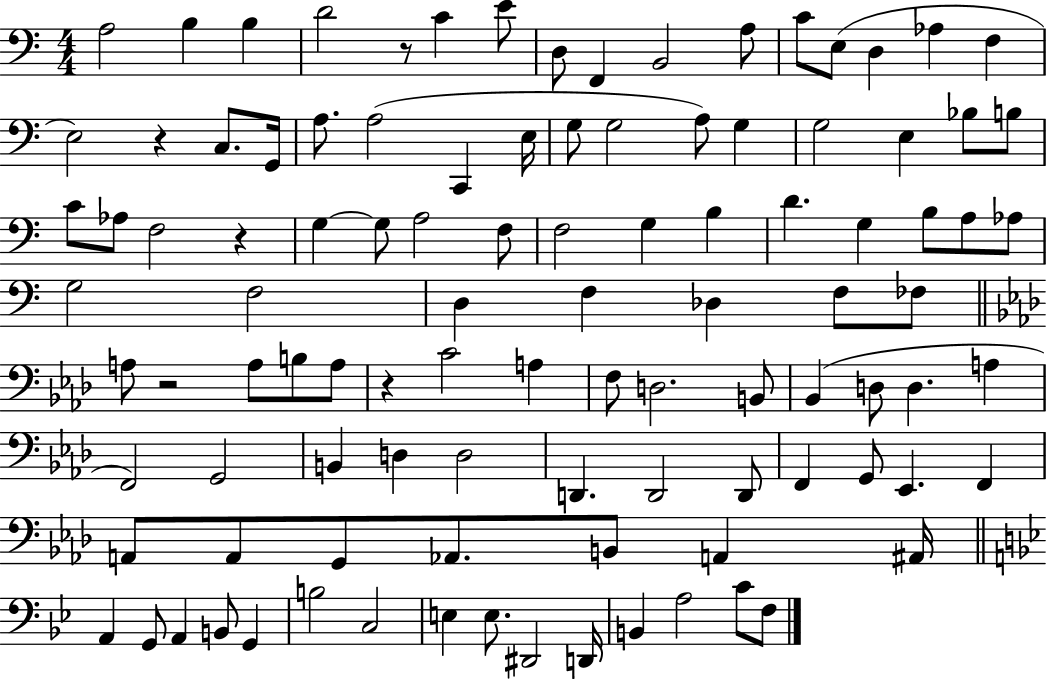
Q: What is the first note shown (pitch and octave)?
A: A3